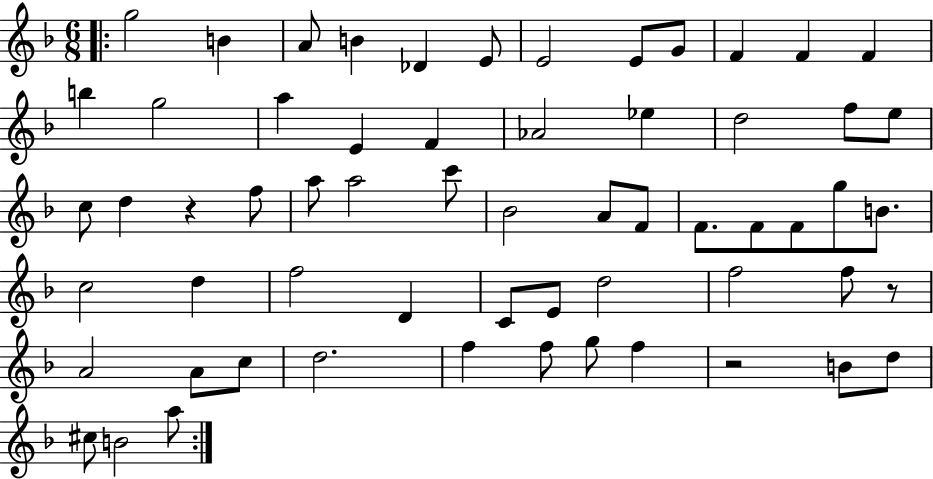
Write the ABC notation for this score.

X:1
T:
M:6/8
L:1/8
K:F
|: g4 =B2 | A =B2 _D2 E | E4 E G | F2 F2 F2 |
=b2 g4 | a2 E2 F2 | _A4 _e2 | d4 f e |
c d2 z2 f | a a4 c' | B4 A F | F3/2 F F g =B3/2 |
c4 d2 | f4 D2 | C E d4 | f4 f z |
A4 A c | d6 | f2 f g f2 | z4 =B d |
^c =B4 a :|